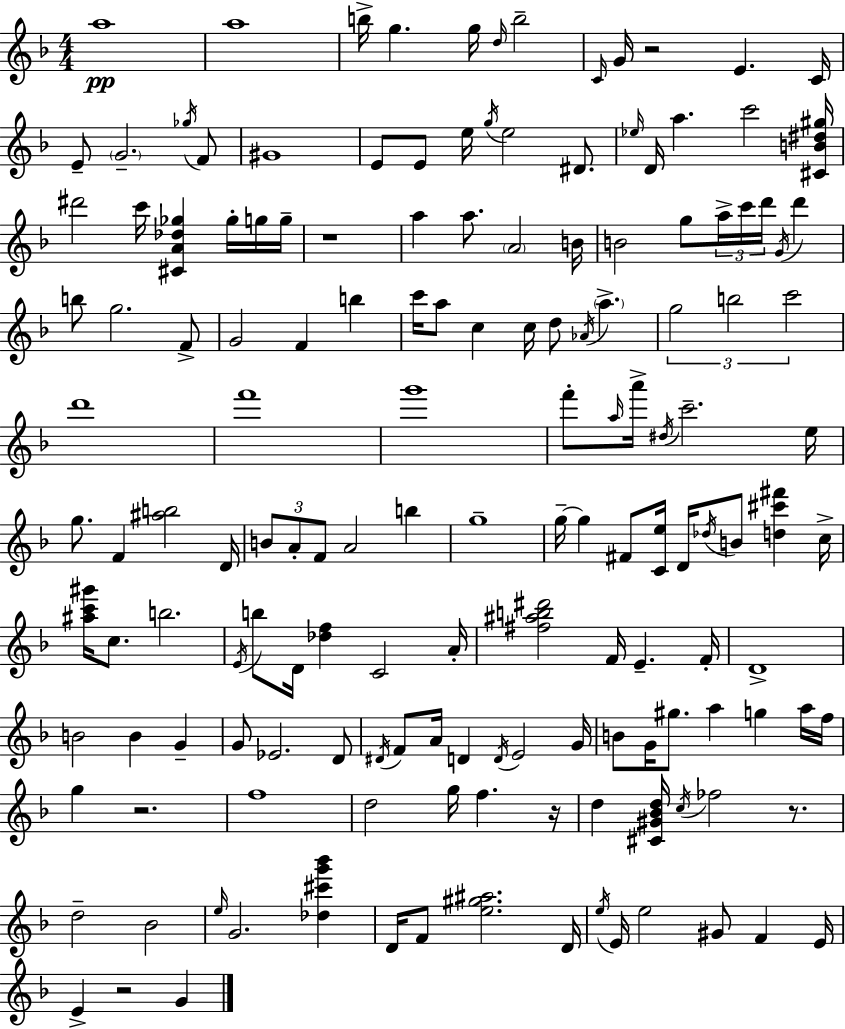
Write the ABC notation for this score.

X:1
T:
M:4/4
L:1/8
K:Dm
!pp!a8 | a8 | !accent!=b/2 g3 g/2 {d/2} !tenuto!=b4 | {C/2} G/2 z4 E3 C/2 |
!tenuto!E !tenuto!G6 {/_g/2} F | ^G8 | E E e/2 {/g/2} e4 ^D3/2 | {_e/2} D/2 a3 c'4 [^C=B^d^g]/2 |
^d'4 c'/2 [^CA_d_g]2 ._g/2 =g/2 !tenuto!=g/2 | z8 | a2 a3/2 A4 =B/2 | =B4 g (3!accent!a/2 c'/2 d'/2 {/G/2} d'2 |
=b g6 !accent!F | G4 F2 =b2 | c'/2 a c2 c/2 d {/_A/2} !accent!=a3 | (3g4 =b4 c'4 |
d'8 | f'8 | g'8 | .f' {a/2} !accent!a'/2 {/^d/2} !tenuto!c'6 e/2 |
g3/2 F2 [^a=b]4 D/2 | (3=B .A F A4 =b2 | !tenuto!g8 | !tenuto!g/2- g2 ^F [Ce]/2 D/2 {/_d/2} =B [=d^c'^f']2 !accent!=c/2 |
[^ac'^g']/2 c3/2 =b6 | {/E/2} =b D/2 [_df]2 C4 .A/2 | [^f^a=b^d']4 =F/2 !tenuto!E3 .=F/2 | !accent!D8 |
=B4 =B2 !tenuto!G2 | G _E6 D | {/^D/2} F A/2 =D2 {/=D/2} E4 G/2 | =B G/2 ^g3/2 a2 =g2 a/2 f/2 |
g2 z6 | f8 | d4 g/2 f3 z/2 | d2 [^C^GBd]/2 {/=c/2} _f4 z3/2 |
!tenuto!d4 B4 | {e/2} G6 [_d^c'g'b']2 | D/2 F [e^g^a]6 D/2 | {/e/2} E/2 e4 ^G F2 E/2 |
!accent!E2 z4 G2 |]